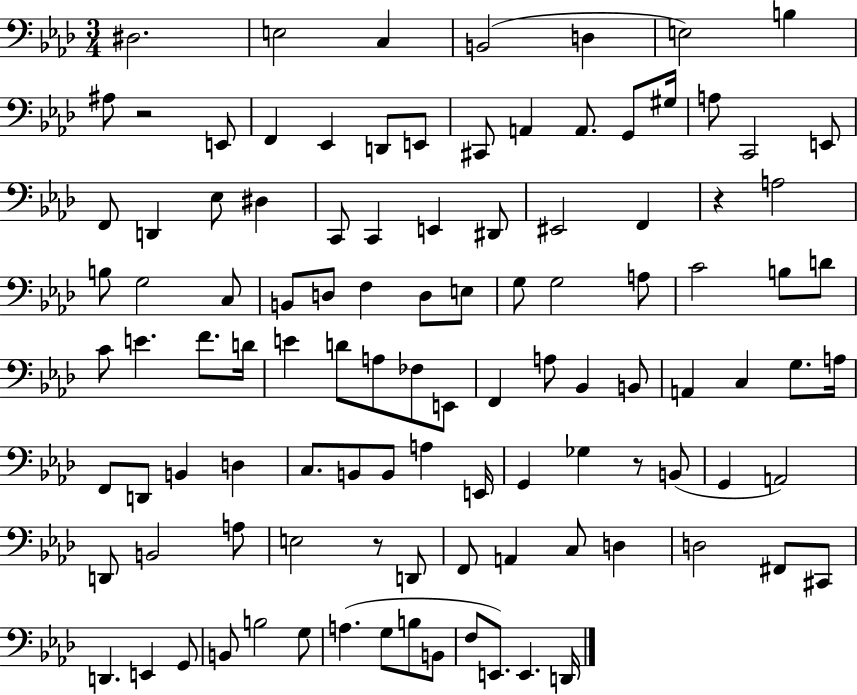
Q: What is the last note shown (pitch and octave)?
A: D2